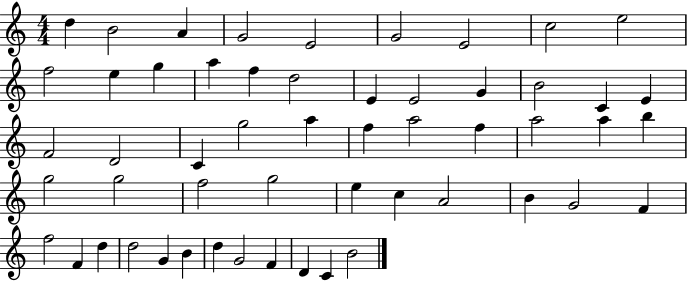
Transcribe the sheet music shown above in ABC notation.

X:1
T:
M:4/4
L:1/8
K:C
d2 B4 A2 | G4 E4 | G4 E4 | c4 e4 |
f4 e2 g2 | a2 f2 d4 | E2 E4 G2 | B4 C2 E2 |
F4 D4 | C2 g4 a2 | f2 a4 f2 | a4 a2 b2 |
g4 g4 | f4 g4 | e2 c2 A4 | B2 G4 F2 |
f4 F2 d2 | d4 G2 B2 | d2 G4 F2 | D2 C2 B4 |]